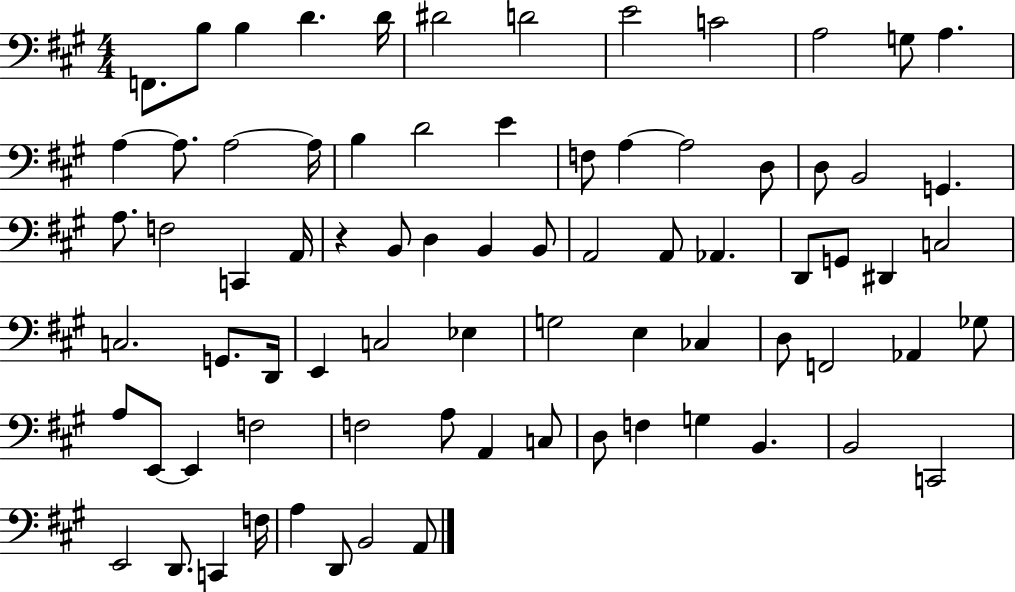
F2/e. B3/e B3/q D4/q. D4/s D#4/h D4/h E4/h C4/h A3/h G3/e A3/q. A3/q A3/e. A3/h A3/s B3/q D4/h E4/q F3/e A3/q A3/h D3/e D3/e B2/h G2/q. A3/e. F3/h C2/q A2/s R/q B2/e D3/q B2/q B2/e A2/h A2/e Ab2/q. D2/e G2/e D#2/q C3/h C3/h. G2/e. D2/s E2/q C3/h Eb3/q G3/h E3/q Cb3/q D3/e F2/h Ab2/q Gb3/e A3/e E2/e E2/q F3/h F3/h A3/e A2/q C3/e D3/e F3/q G3/q B2/q. B2/h C2/h E2/h D2/e. C2/q F3/s A3/q D2/e B2/h A2/e